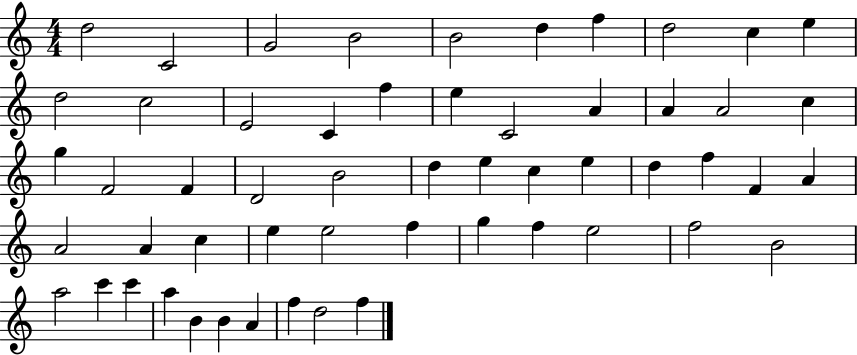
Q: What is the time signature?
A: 4/4